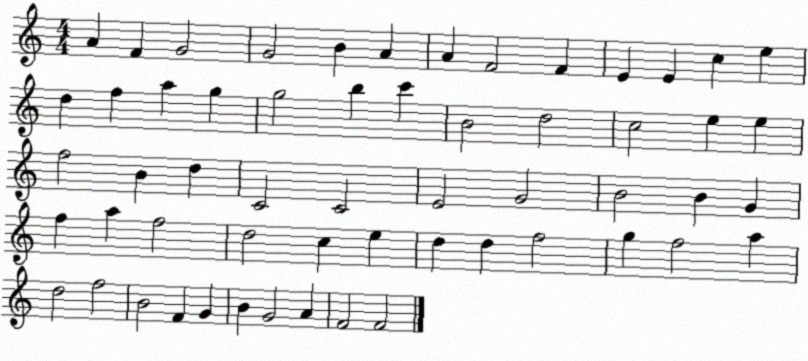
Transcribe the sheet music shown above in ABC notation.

X:1
T:
M:4/4
L:1/8
K:C
A2 F2 G4 | G4 B2 A2 | A2 F4 F2 | E2 E2 c2 e2 |
d2 f2 a2 g2 | g4 b2 c'2 | B4 d4 | c4 e2 e2 |
f4 B2 d2 | C4 C4 | E4 G4 | B4 B2 G2 |
f2 a2 f4 | d4 c2 e2 | d2 d2 f4 | g2 f4 a2 |
d4 f4 | B4 F2 G2 | B2 G4 A2 | F4 F4 |]